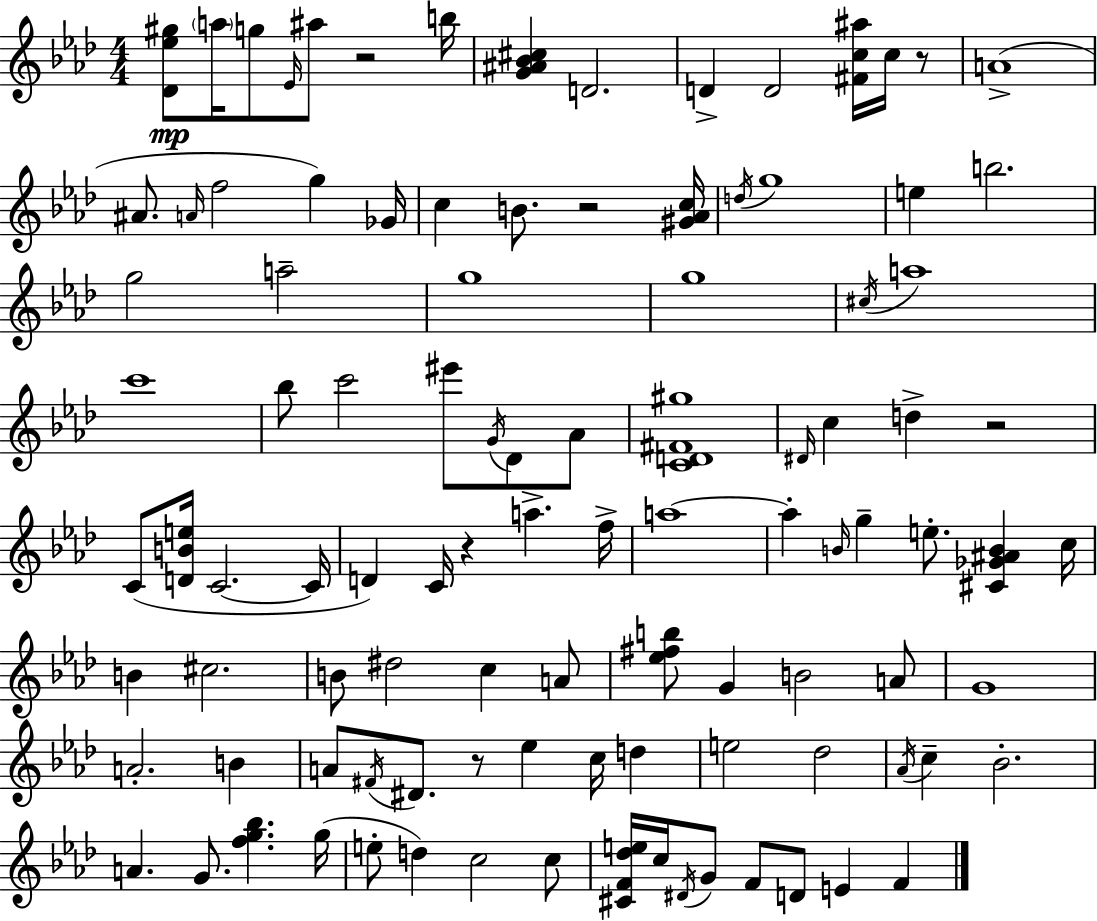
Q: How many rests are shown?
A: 6